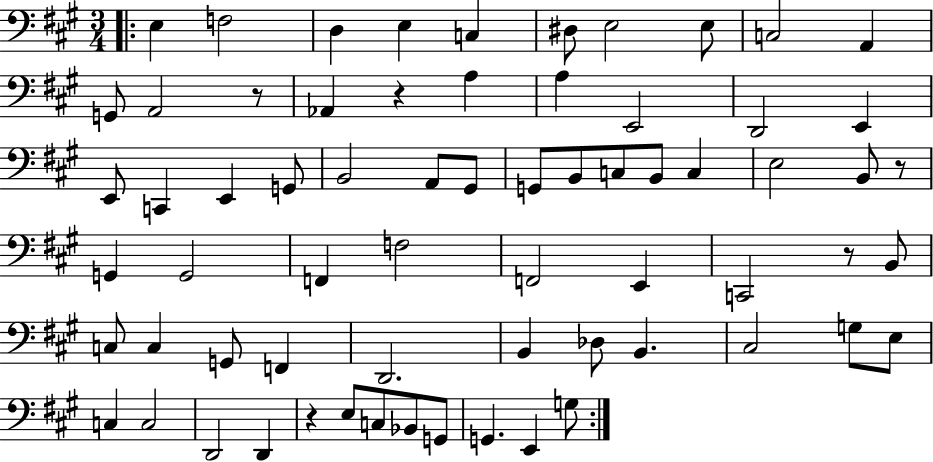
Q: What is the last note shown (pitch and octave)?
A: G3